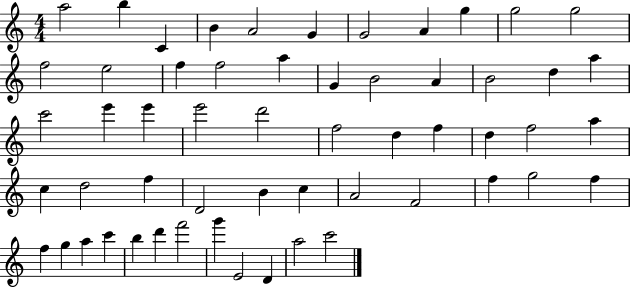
A5/h B5/q C4/q B4/q A4/h G4/q G4/h A4/q G5/q G5/h G5/h F5/h E5/h F5/q F5/h A5/q G4/q B4/h A4/q B4/h D5/q A5/q C6/h E6/q E6/q E6/h D6/h F5/h D5/q F5/q D5/q F5/h A5/q C5/q D5/h F5/q D4/h B4/q C5/q A4/h F4/h F5/q G5/h F5/q F5/q G5/q A5/q C6/q B5/q D6/q F6/h G6/q E4/h D4/q A5/h C6/h